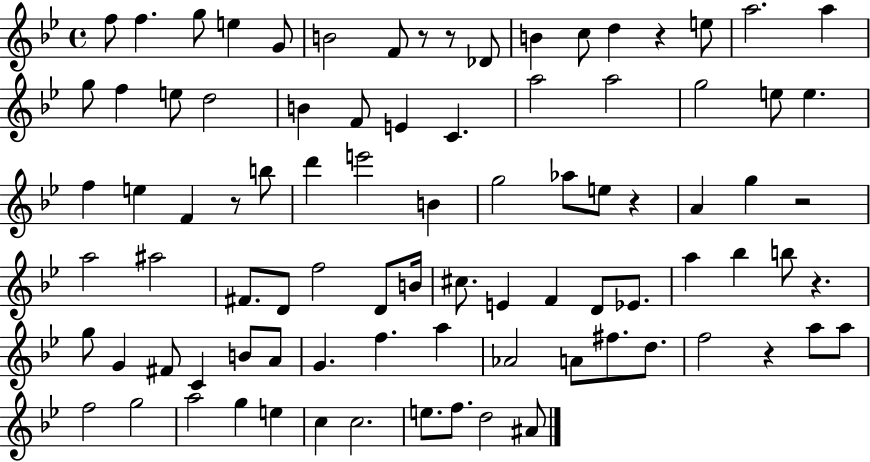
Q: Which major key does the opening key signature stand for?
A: Bb major